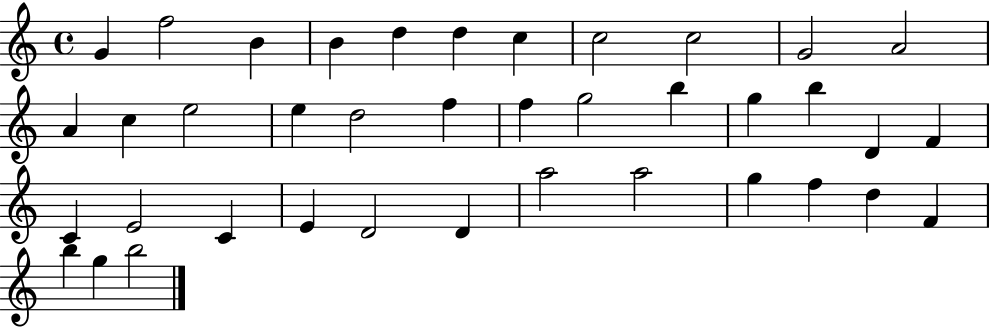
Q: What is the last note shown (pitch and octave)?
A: B5